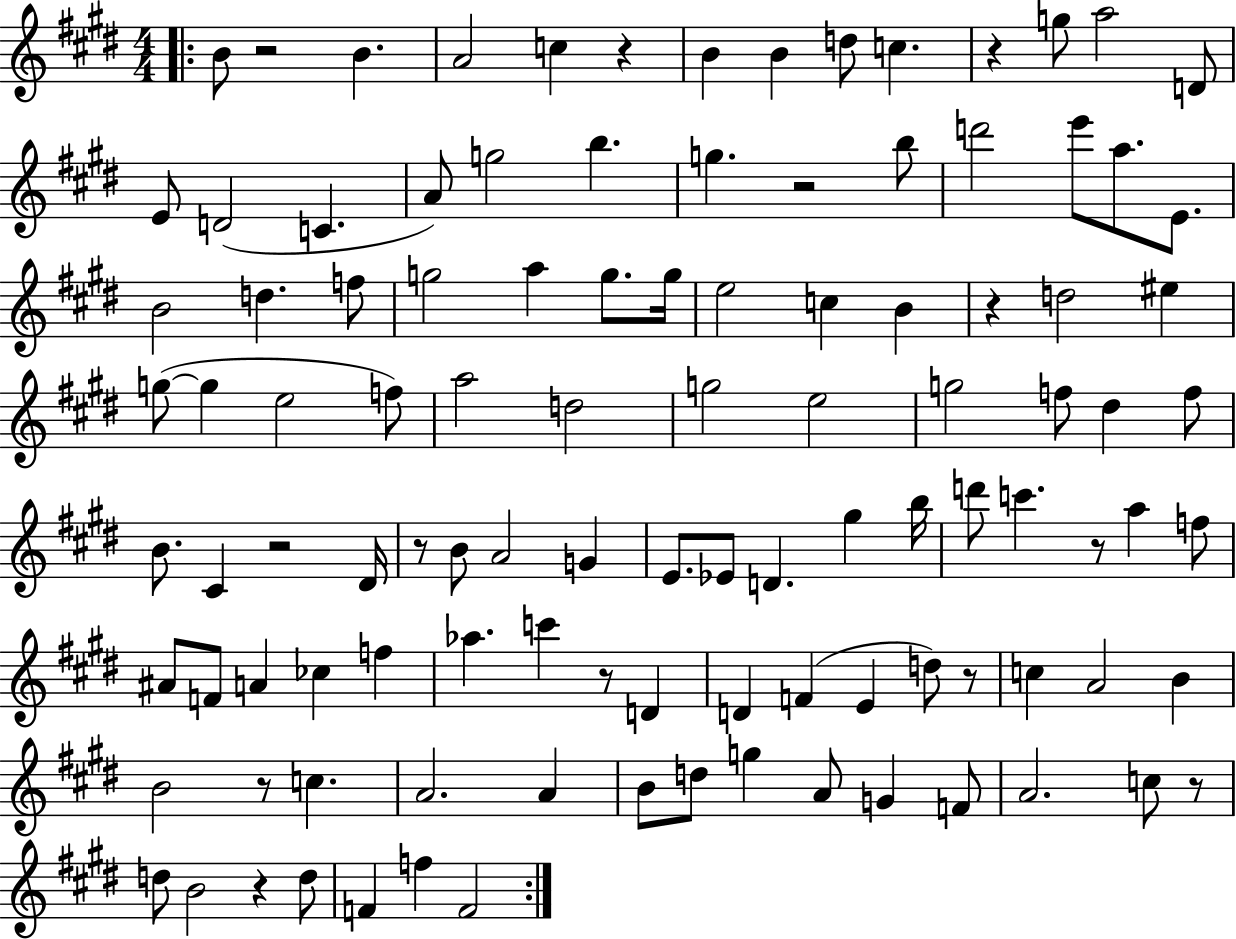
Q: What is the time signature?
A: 4/4